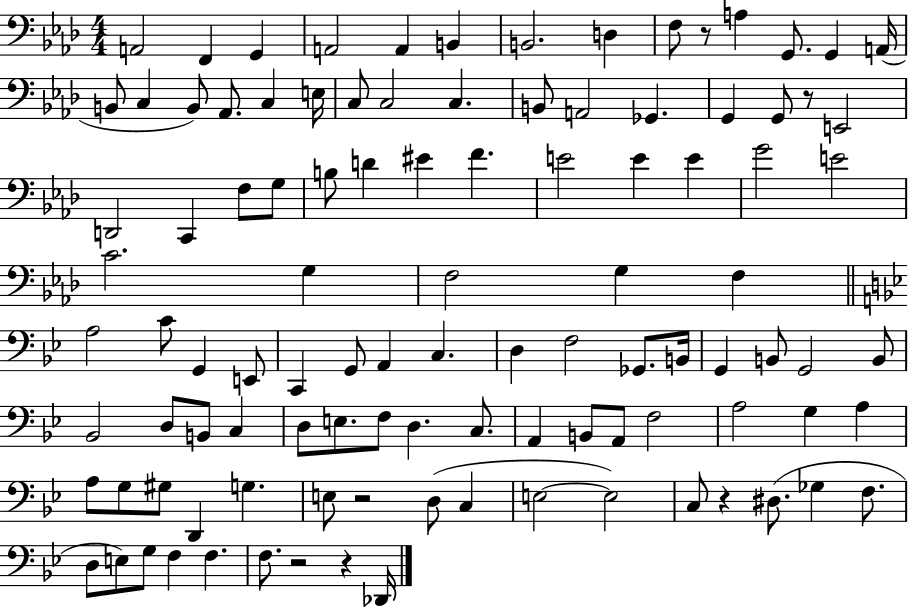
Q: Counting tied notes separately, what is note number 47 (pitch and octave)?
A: A3